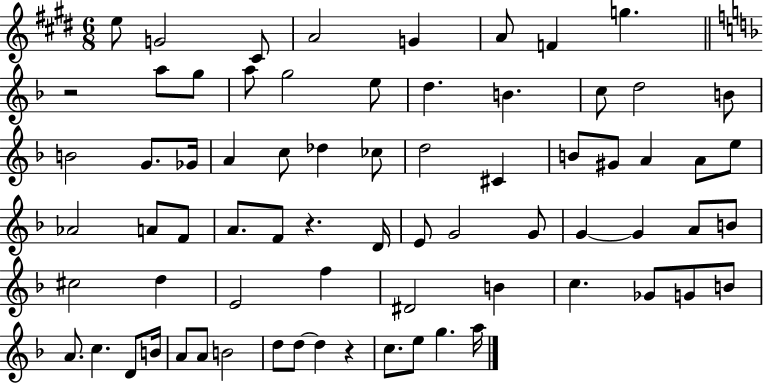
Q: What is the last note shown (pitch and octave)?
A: A5